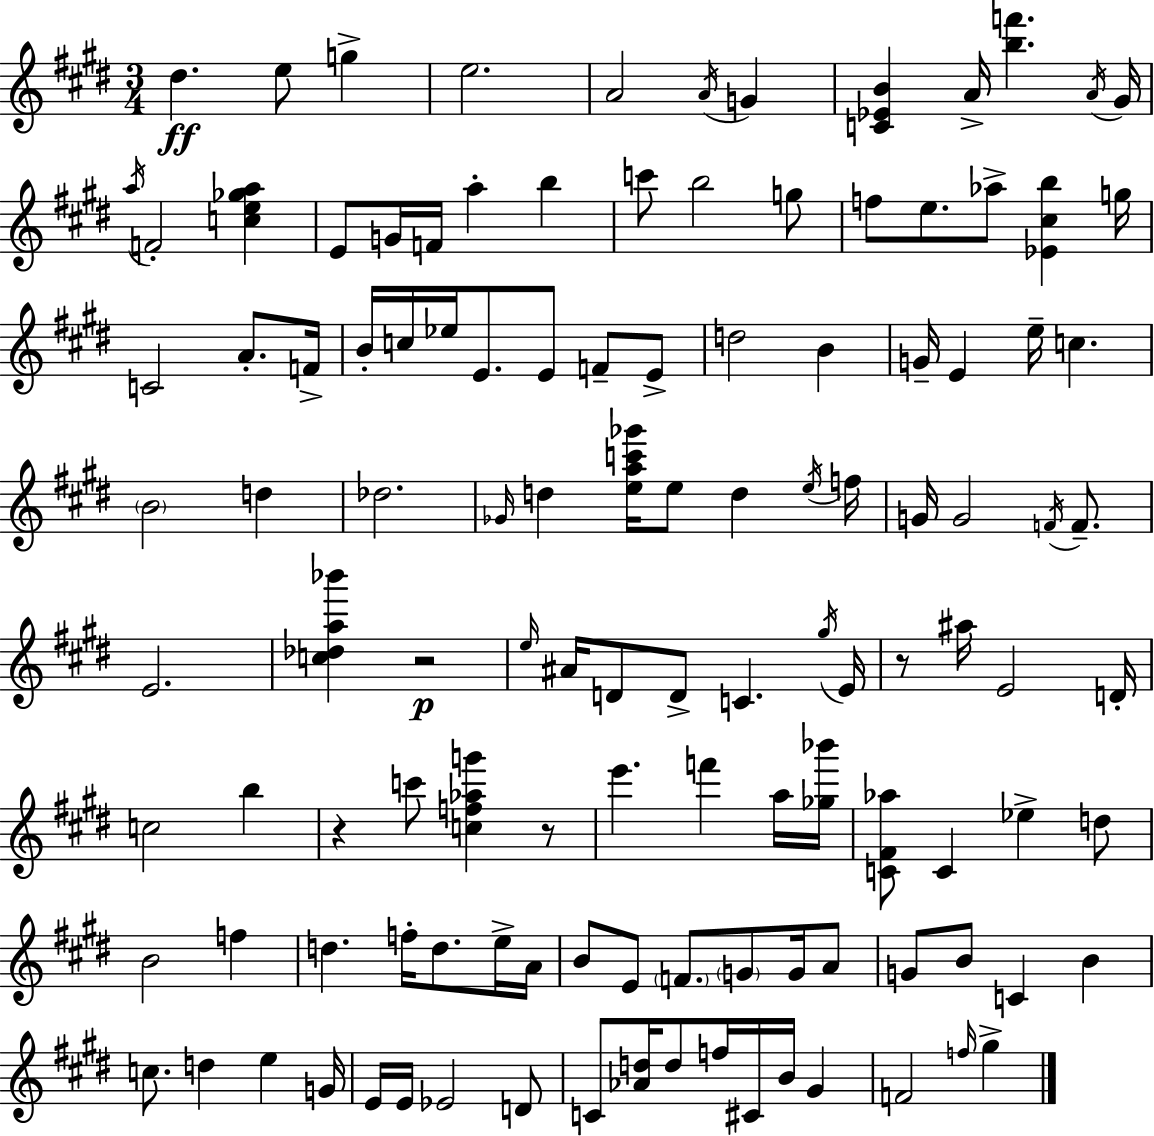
X:1
T:
M:3/4
L:1/8
K:E
!ff!d3 e !accent!=g2 | e6 | A4 {/A/2} =G2 | [=C_EB]2 !accent!A/2 [b=f']3 {/A/2} G/2 |
{/a/2} .=F4 [=ce_ga]2 | E =G/2 =F/2 .a2 b2 | =c' b4 =g | =f e3/2 !accent!_a [_Ecb]2 =g/2 |
=C4 .A3/2 !accent!=F/2 | .B/2 =c/2 _e/2 =E3/2 =E !tenuto!=F !accent!=E | =d4 B2 | !tenuto!=G/2 E2 !tenuto!e/2 =c3 |
B4 =d2 | _d6 | {_G/2} =d2 [ea=c'_g']/2 e =d2 {/e/2} =f/2 | =G/2 =G4 {/=F/2} !tenuto!=F3/2 |
E6 | [=c_da_b']2 !p!z4 | {e/2} ^A/2 =D !accent!=D =C3 {/g/2} E/2 | z ^a/2 E4 .=D/2 |
=c4 b2 | z2 =c' [=c=f_a=g']2 z | e'3 =f'2 a/2 [_g_b']/2 | [=CF_a] =C2 !accent!_e2 =d |
B4 =f2 | =d3 .=f/2 =d3/2 !accent!e/2 A/2 | B E =F3/2 =G =G/2 A | =G B =C2 B2 |
=c3/2 =d2 e2 =G/2 | E/2 E/2 _E4 =D | =C [_A=d]/2 =d =f/2 ^C/2 B/2 G2 | =F4 {=f/2} !accent!g2 |]